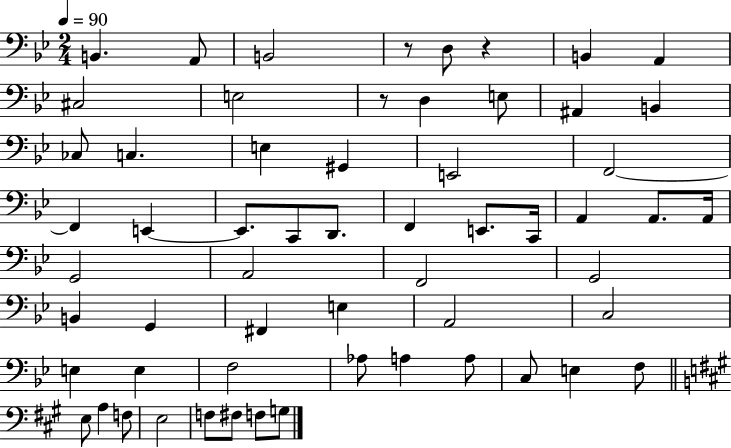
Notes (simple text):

B2/q. A2/e B2/h R/e D3/e R/q B2/q A2/q C#3/h E3/h R/e D3/q E3/e A#2/q B2/q Cb3/e C3/q. E3/q G#2/q E2/h F2/h F2/q E2/q E2/e. C2/e D2/e. F2/q E2/e. C2/s A2/q A2/e. A2/s G2/h A2/h F2/h G2/h B2/q G2/q F#2/q E3/q A2/h C3/h E3/q E3/q F3/h Ab3/e A3/q A3/e C3/e E3/q F3/e E3/e A3/q F3/e E3/h F3/e F#3/e F3/e G3/e